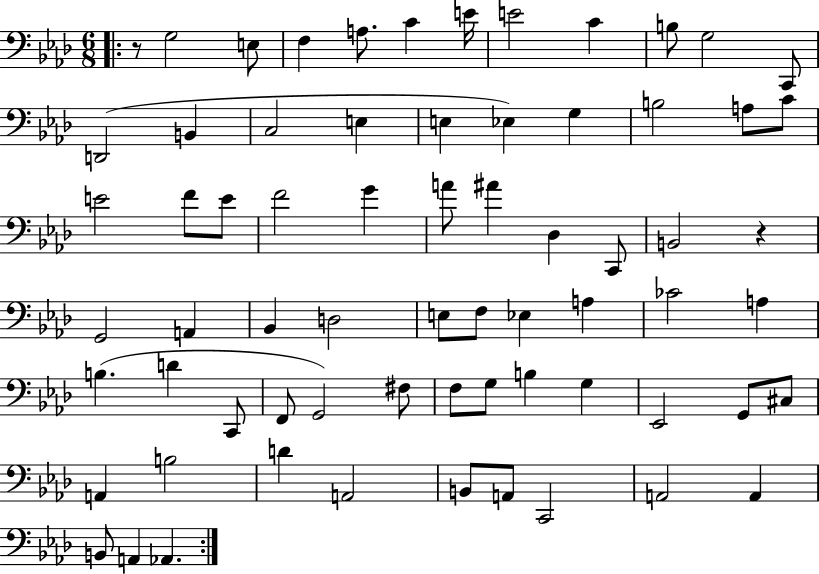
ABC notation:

X:1
T:
M:6/8
L:1/8
K:Ab clef=bass
|: z G,4 =E, | F,2 =A,3/2 C2 =E/2 | =E4 C2 | =B, G,4 C,, |
(=D,,4 =B,,2 | C,4 =E,2 | =E,2 _E,2) G,2 | =B,4 =A, C |
=E4 F =E | F4 G2 | =A ^A2 D,2 C,, | =B,,4 z2 |
G,,4 =A,,2 | B,,2 =D,4 | =E, F, _E,2 =A,2 | _C4 =A,2 |
(=B,3 =D2 C,, | F,, G,,4) ^F, | F, G, =B,2 G,2 | E,,4 G,, ^C, |
=A,,2 =B,4 | =D2 =A,,4 | =B,, =A,, C,,4 | =A,,4 =A,,2 |
=B,, =A,,2 _A,,3 :|